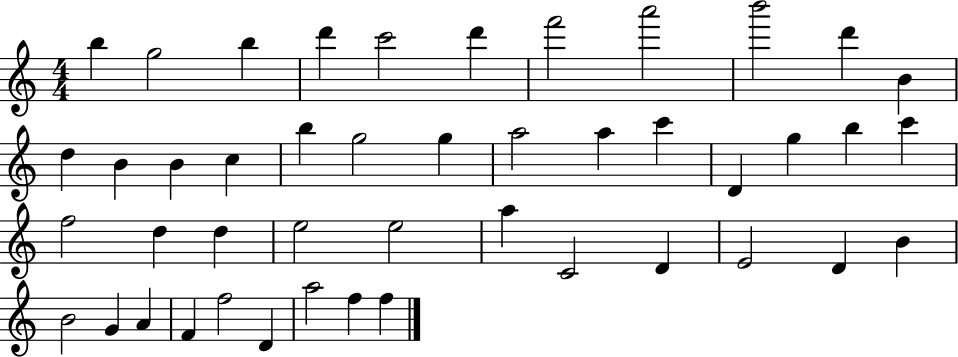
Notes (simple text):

B5/q G5/h B5/q D6/q C6/h D6/q F6/h A6/h B6/h D6/q B4/q D5/q B4/q B4/q C5/q B5/q G5/h G5/q A5/h A5/q C6/q D4/q G5/q B5/q C6/q F5/h D5/q D5/q E5/h E5/h A5/q C4/h D4/q E4/h D4/q B4/q B4/h G4/q A4/q F4/q F5/h D4/q A5/h F5/q F5/q